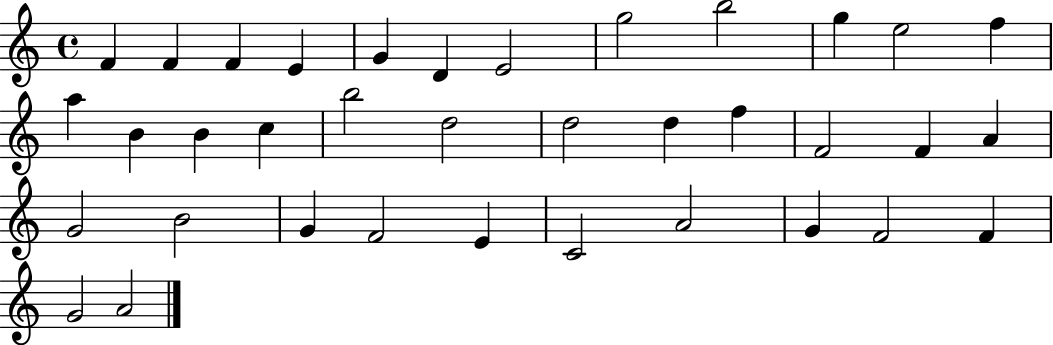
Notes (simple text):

F4/q F4/q F4/q E4/q G4/q D4/q E4/h G5/h B5/h G5/q E5/h F5/q A5/q B4/q B4/q C5/q B5/h D5/h D5/h D5/q F5/q F4/h F4/q A4/q G4/h B4/h G4/q F4/h E4/q C4/h A4/h G4/q F4/h F4/q G4/h A4/h